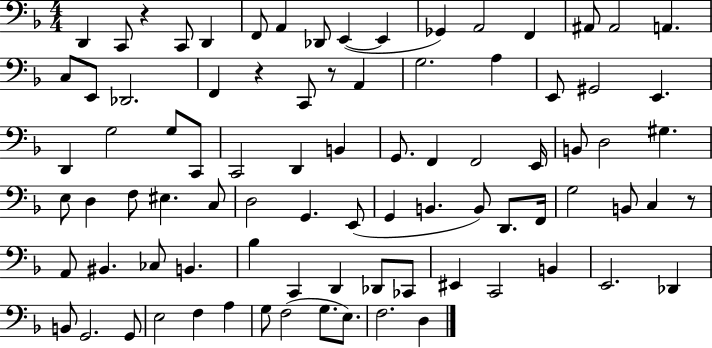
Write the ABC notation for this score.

X:1
T:
M:4/4
L:1/8
K:F clef=bass
D,,2 C,, z2 C,, D,,2 | F,, A,,2 _D,, (E,,2- E,,2 | _G,,2) A,,4 F,,2 | ^A,, ^A,,4 =A,,3 |
C, E,, _D,,6 | F,,2 z2 C,, z A,,2 | G,6 A,2 | E,, ^G,,4 E,,3 |
D,,2 G,4 G, C,, | C,,4 D,,2 =B,,2 | G,,3/2 F,,2 F,,4 E,,/2 | =B,, D,4 ^G,3 |
E, D,2 F, ^E,3 C, | D,4 G,,3 (E,, | G,,2 =B,,3 =B,,) D,,3/2 F,,/2 | G,4 =B,, C,2 z |
A,, ^B,,3 _C, =B,,3 | B,2 C,,2 D,,2 _D,, _C,, | ^E,,2 C,,4 =B,,2 | E,,6 _D,,2 |
=B,, G,,6 G,, | E,4 F,2 A,2 | G, (F,4 G,3/2 E,3/2) | F,6 D,2 |]